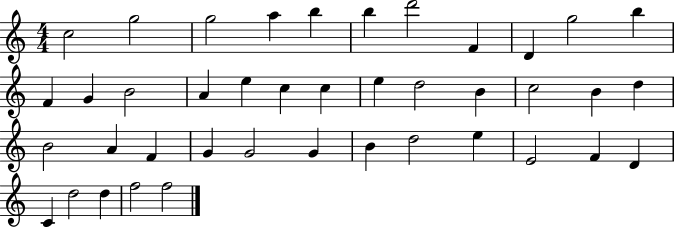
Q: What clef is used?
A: treble